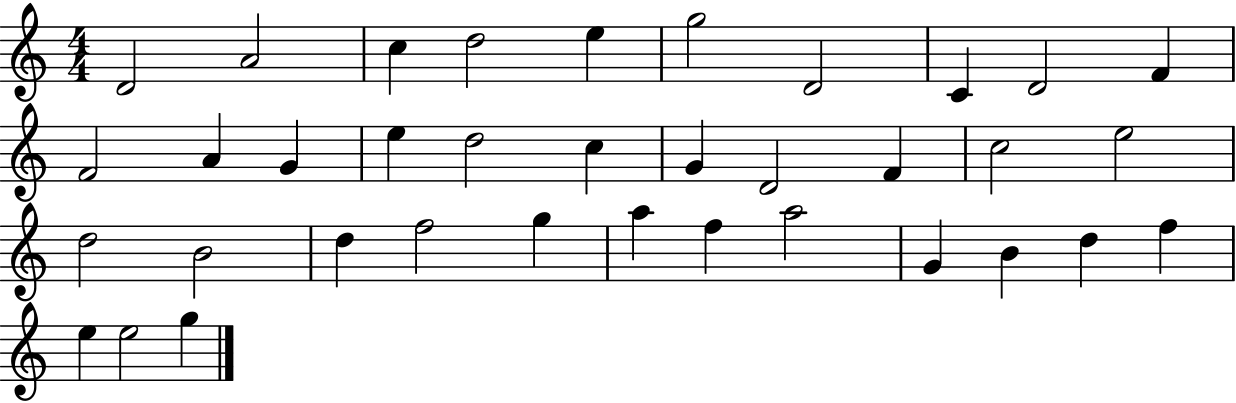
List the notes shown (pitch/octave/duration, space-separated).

D4/h A4/h C5/q D5/h E5/q G5/h D4/h C4/q D4/h F4/q F4/h A4/q G4/q E5/q D5/h C5/q G4/q D4/h F4/q C5/h E5/h D5/h B4/h D5/q F5/h G5/q A5/q F5/q A5/h G4/q B4/q D5/q F5/q E5/q E5/h G5/q